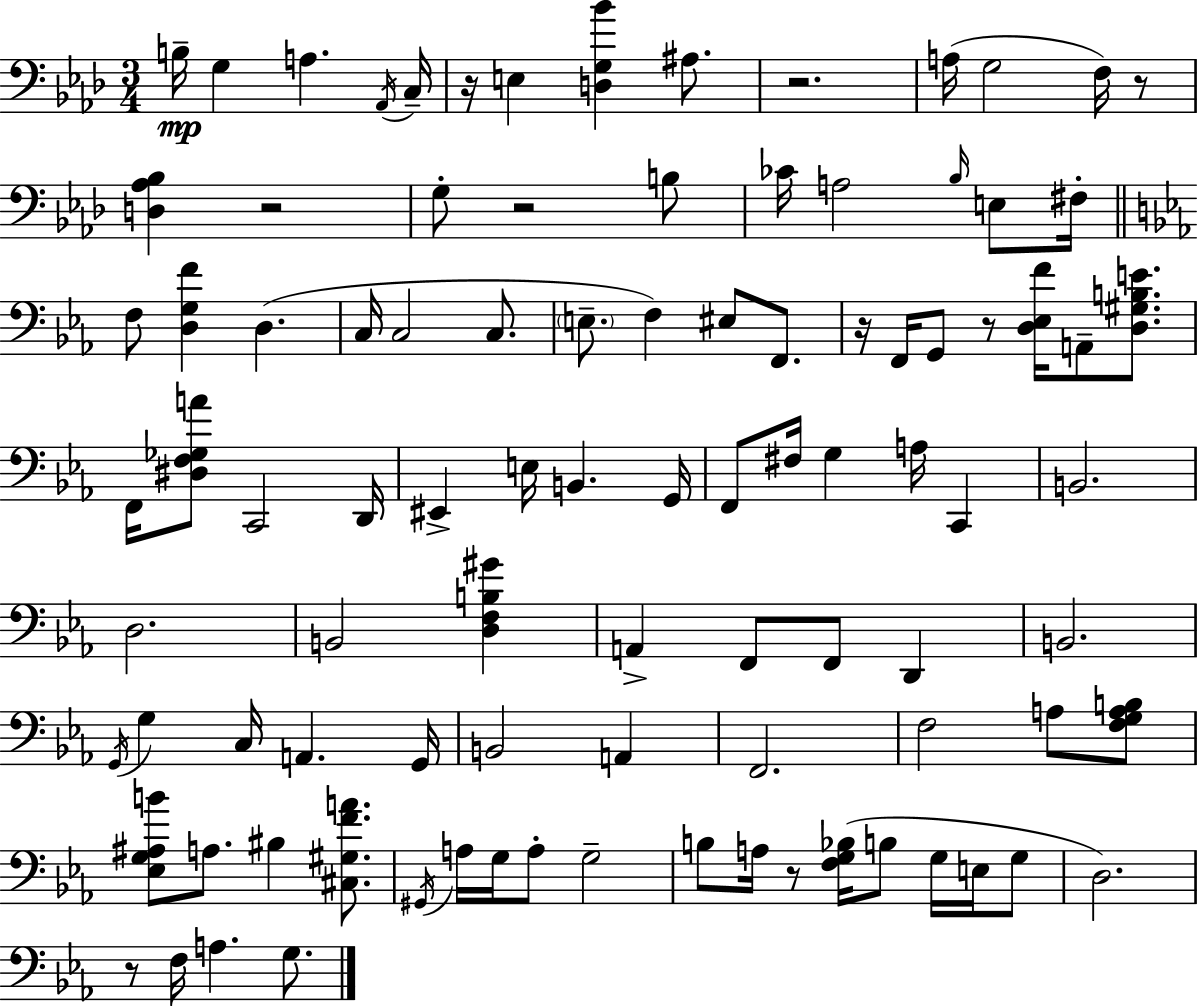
X:1
T:
M:3/4
L:1/8
K:Ab clef=bass
!mp!!tenuto!=B,/2 G,2 =A,3 {/_A,,/2} !tenuto!C,/2 | z/2 =E,2 [=D,G,B]2 ^A,3/2 | z6 | (=A,/2 G,4 F,/2) z |
[=D,A,B,]2 z4 | .G, z4 =B, | _C/2 =A,4 {B,/2} =E, .^F,/2 ||
K:Eb clef=bass
F, [D,G,F]2 (D,3 | C,/2 C,4 C,3/2 | !tenuto!=E,3/2 F,2) ^E, F,,3/2 | z/2 F,,/2 G,, z [D,E,F]/2 !tenuto!=A,, [D,^G,=B,=E]3/2 |
F,,/2 [^D,F,_G,=A] C,,4 =D,,/2 | !accent!^E,,2 =E,/2 =B,,3 G,,/2 | F,, ^F,/2 G,2 =A,/2 C,,2 | =B,,6 |
D,6 | =B,,4 [D,F,=B,^G]2 | !accent!=A,,2 F,, F,, D,,2 | =B,,6 |
{/G,,/2} G,2 C,/2 =A,,3 G,,/2 | =B,,4 =A,,2 | F,,6 | F,4 =A, [F,G,=A,=B,] |
[E,G,^A,=B] =A,3/2 ^B,2 [^C,^G,F=A]3/2 | {/^G,,/2} =A,/2 =G,/2 .=A, !tenuto!=G,4 | =B, =A,/2 z ([F,G,_B,]/2 =B, G,/2 =E,/2 G, | D,6) |
z F,/2 =A,3 G,3/2 |]